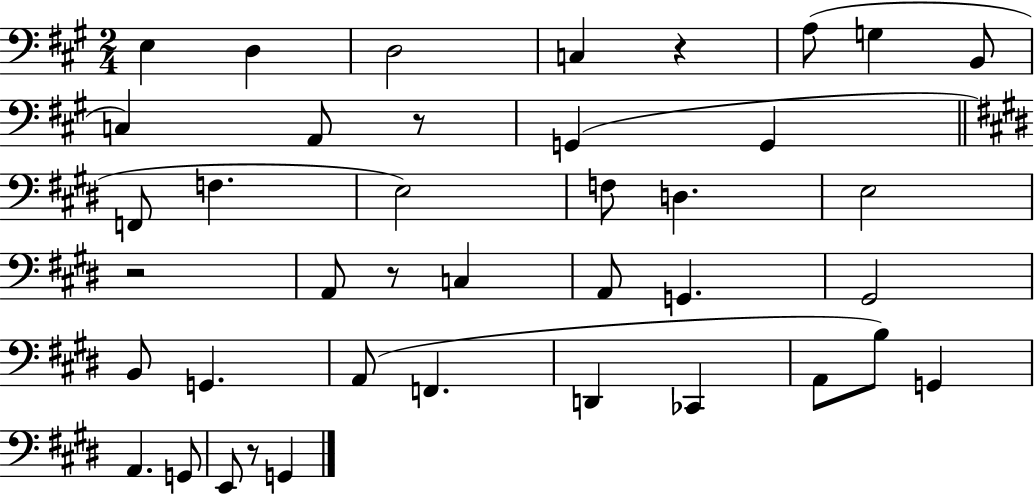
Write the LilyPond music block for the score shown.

{
  \clef bass
  \numericTimeSignature
  \time 2/4
  \key a \major
  e4 d4 | d2 | c4 r4 | a8( g4 b,8 | \break c4) a,8 r8 | g,4( g,4 | \bar "||" \break \key e \major f,8 f4. | e2) | f8 d4. | e2 | \break r2 | a,8 r8 c4 | a,8 g,4. | gis,2 | \break b,8 g,4. | a,8( f,4. | d,4 ces,4 | a,8 b8) g,4 | \break a,4. g,8 | e,8 r8 g,4 | \bar "|."
}